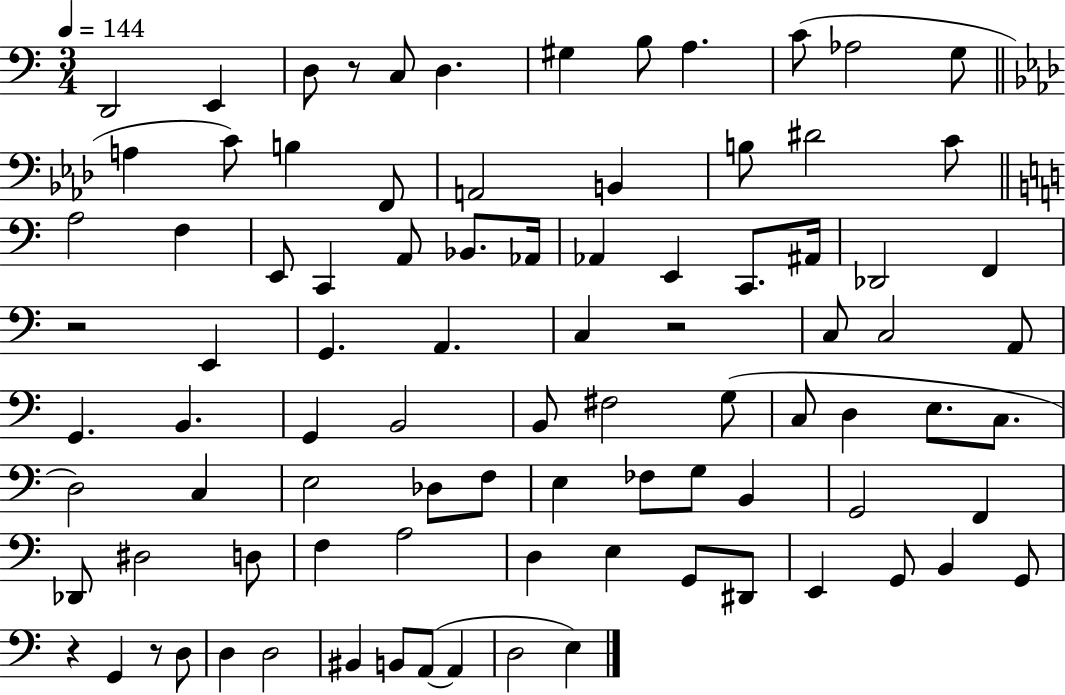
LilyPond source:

{
  \clef bass
  \numericTimeSignature
  \time 3/4
  \key c \major
  \tempo 4 = 144
  d,2 e,4 | d8 r8 c8 d4. | gis4 b8 a4. | c'8( aes2 g8 | \break \bar "||" \break \key aes \major a4 c'8) b4 f,8 | a,2 b,4 | b8 dis'2 c'8 | \bar "||" \break \key c \major a2 f4 | e,8 c,4 a,8 bes,8. aes,16 | aes,4 e,4 c,8. ais,16 | des,2 f,4 | \break r2 e,4 | g,4. a,4. | c4 r2 | c8 c2 a,8 | \break g,4. b,4. | g,4 b,2 | b,8 fis2 g8( | c8 d4 e8. c8. | \break d2) c4 | e2 des8 f8 | e4 fes8 g8 b,4 | g,2 f,4 | \break des,8 dis2 d8 | f4 a2 | d4 e4 g,8 dis,8 | e,4 g,8 b,4 g,8 | \break r4 g,4 r8 d8 | d4 d2 | bis,4 b,8 a,8~( a,4 | d2 e4) | \break \bar "|."
}